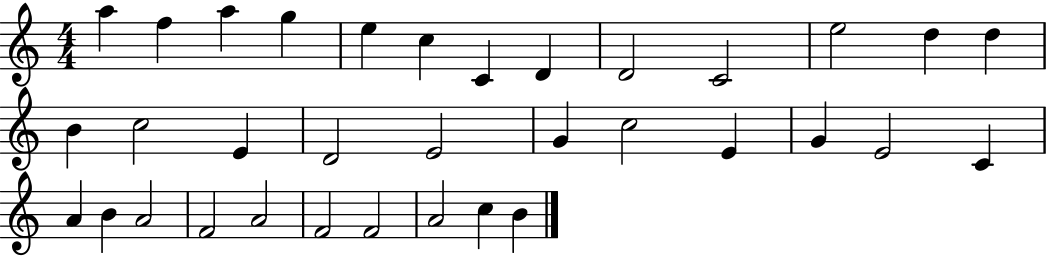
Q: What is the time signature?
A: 4/4